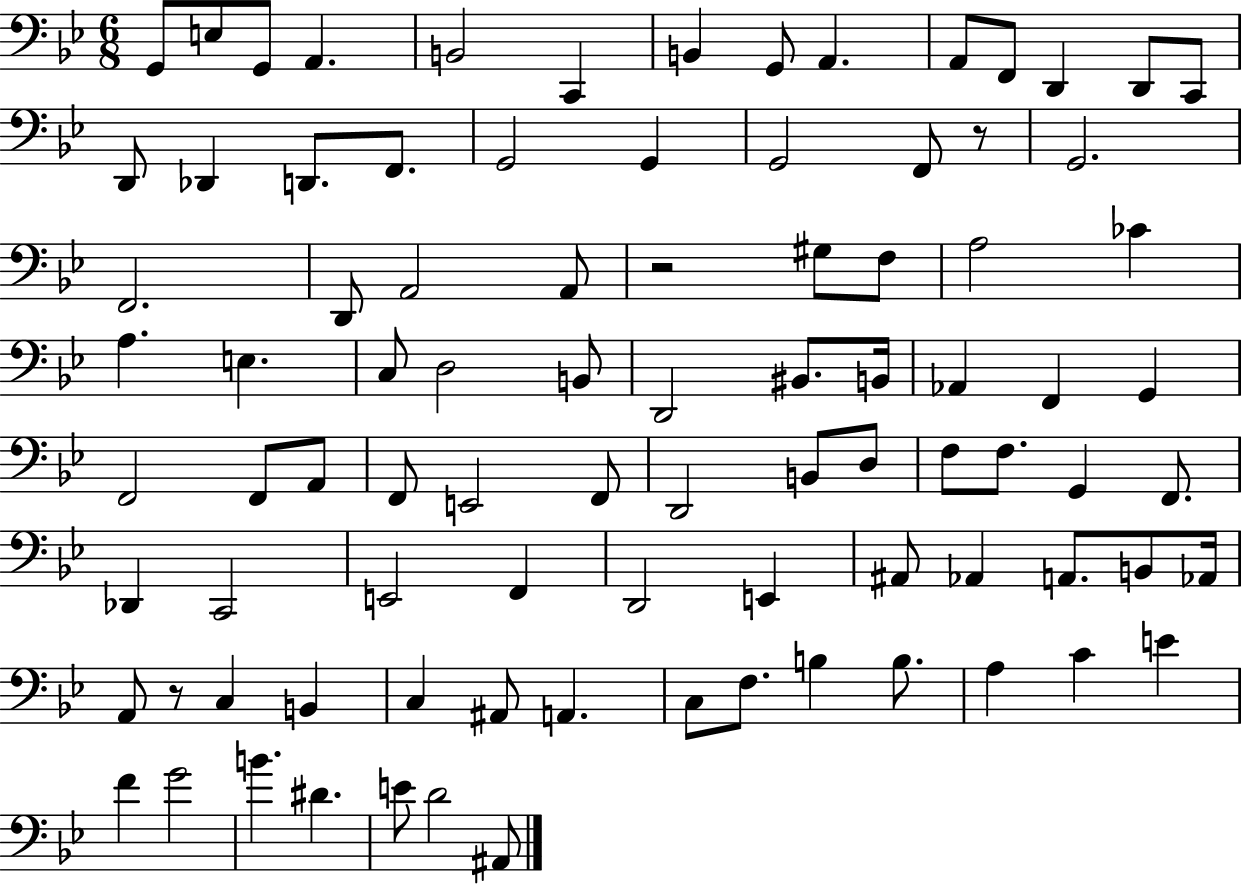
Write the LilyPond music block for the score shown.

{
  \clef bass
  \numericTimeSignature
  \time 6/8
  \key bes \major
  g,8 e8 g,8 a,4. | b,2 c,4 | b,4 g,8 a,4. | a,8 f,8 d,4 d,8 c,8 | \break d,8 des,4 d,8. f,8. | g,2 g,4 | g,2 f,8 r8 | g,2. | \break f,2. | d,8 a,2 a,8 | r2 gis8 f8 | a2 ces'4 | \break a4. e4. | c8 d2 b,8 | d,2 bis,8. b,16 | aes,4 f,4 g,4 | \break f,2 f,8 a,8 | f,8 e,2 f,8 | d,2 b,8 d8 | f8 f8. g,4 f,8. | \break des,4 c,2 | e,2 f,4 | d,2 e,4 | ais,8 aes,4 a,8. b,8 aes,16 | \break a,8 r8 c4 b,4 | c4 ais,8 a,4. | c8 f8. b4 b8. | a4 c'4 e'4 | \break f'4 g'2 | b'4. dis'4. | e'8 d'2 ais,8 | \bar "|."
}